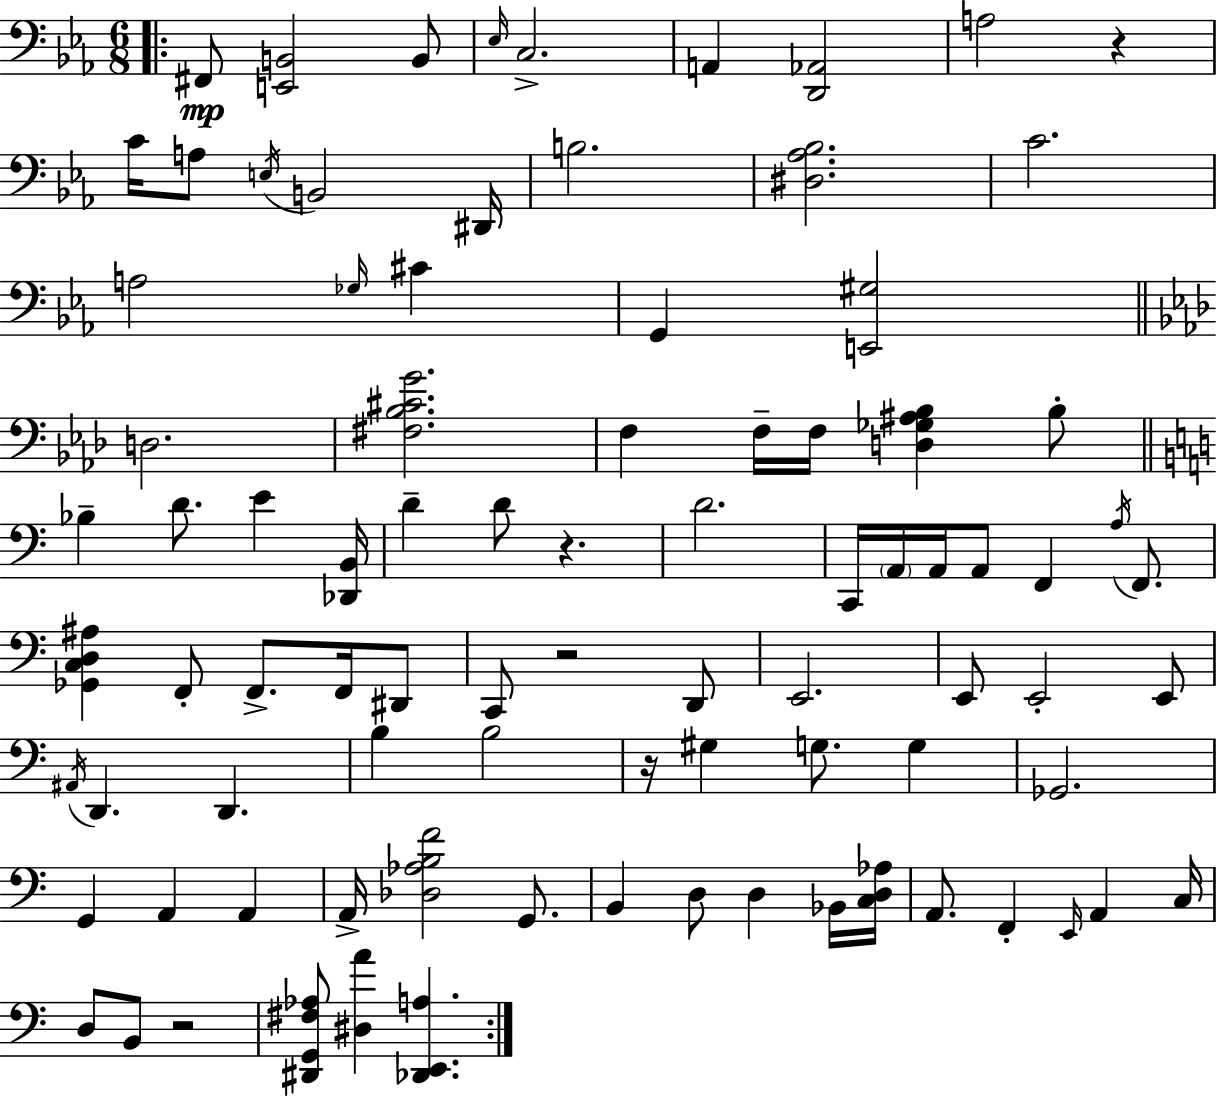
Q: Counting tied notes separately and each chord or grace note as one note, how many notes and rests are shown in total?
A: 88